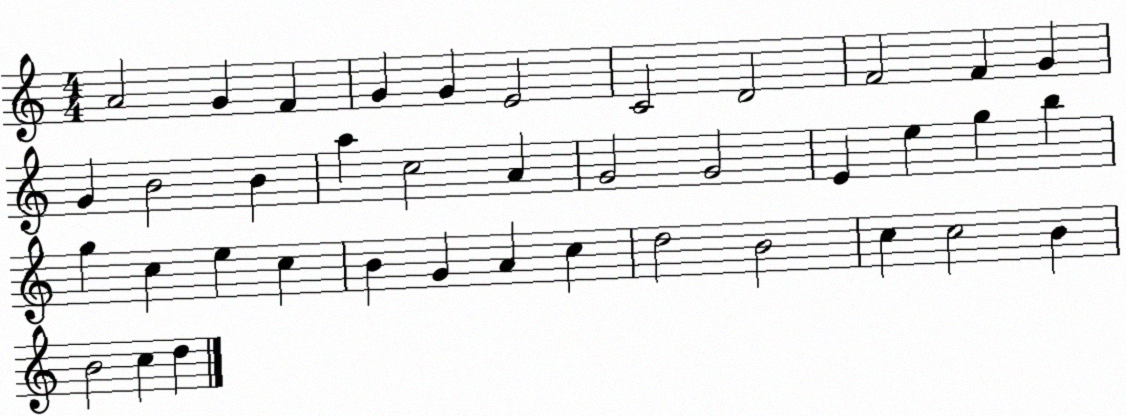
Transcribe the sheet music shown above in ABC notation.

X:1
T:
M:4/4
L:1/8
K:C
A4 G2 F2 | G2 G2 E4 | C4 D4 | F4 F2 G2 |
G2 B4 B2 | a2 c4 A2 | G4 G4 | E2 e2 g2 b2 |
g2 c2 e2 c2 | B2 G2 A2 c2 | d4 B4 | c2 c4 B2 |
B4 c2 d2 |]